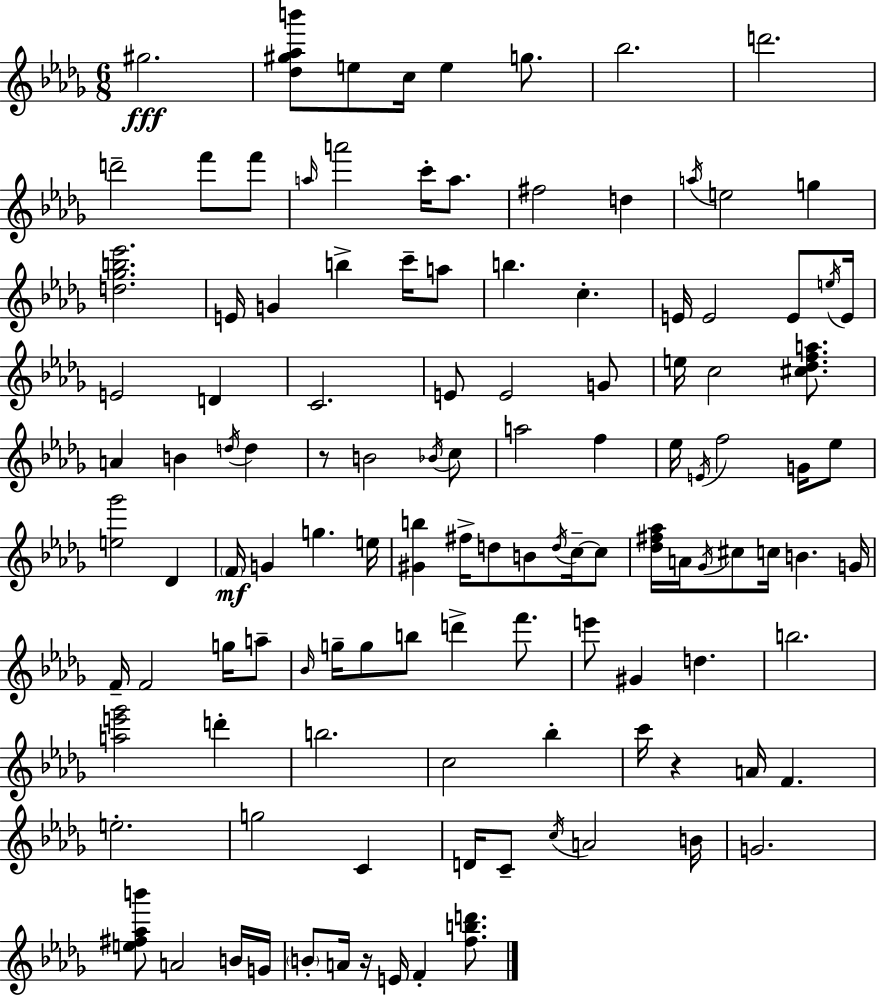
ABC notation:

X:1
T:
M:6/8
L:1/8
K:Bbm
!fff!^g6 | [d^ga=b'] =e c/2 =e2 =g3/2 | b6 | =d'6 |
!tenuto!=d'4 f' f' | {=a/2} =a'4 .c'/2 =a3/2 | ^f4 =d2 | {/=a/2} =e4 =g2 |
[=dg=be']6 | =E/2 =G2 !accent!=b2 !tenuto!c'/2 =a | =b3 .c3 | =E/2 =E4 =E {/=e/2} =E/2 |
=E4 =D2 | C6 | =E =E4 =G | =e/2 c4 [^cdf=a]3/2 |
=A2 =B2 {/=d/2} =d2 | z =B4 {/_B/2} c | =a4 f2 | e/2 {/=E/2} f4 =G/2 _e |
[=eg']4 D2 | !mf!F/2 =G2 =g3 =e/2 | [^G=b]2 !accent!^f/2 =d =B {/=d/2} !tenuto!c/2- c | [d^fa]/2 =A/2 {/G/2} ^c =c/2 =B3 =G/2 |
!tenuto!F/2 F4 =g/2 !tenuto!=a | {B/2} !tenuto!=g/2 =g =b !accent!=d'2 f'3/2 | =e' ^G2 =d3 | =b6 |
[=a=e'g']4 .=d'2 | =b6 | c4 .b2 | c'/2 z2 =A/2 F3 |
.=e6 | =g4 C2 | =D/2 !tenuto!C {/c/2} =A4 =B/2 | =G6 |
[=e^fa=b'] =A4 =B/2 =G/2 | .=B =A/2 z/2 =E/2 .F2 [f=b=d']3/2 |]